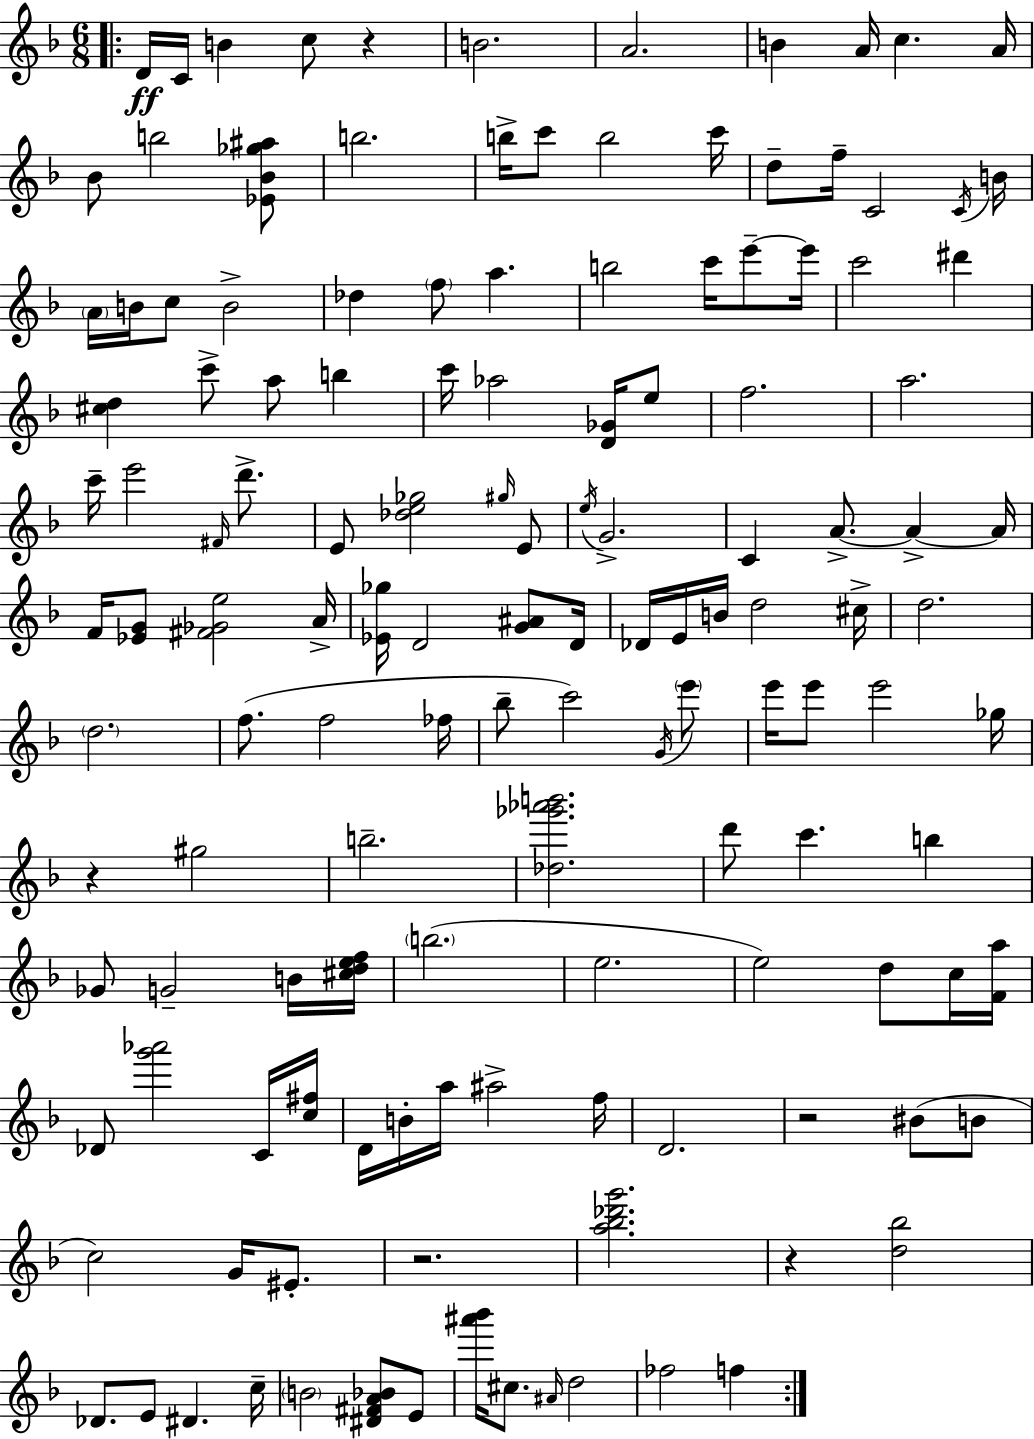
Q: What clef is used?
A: treble